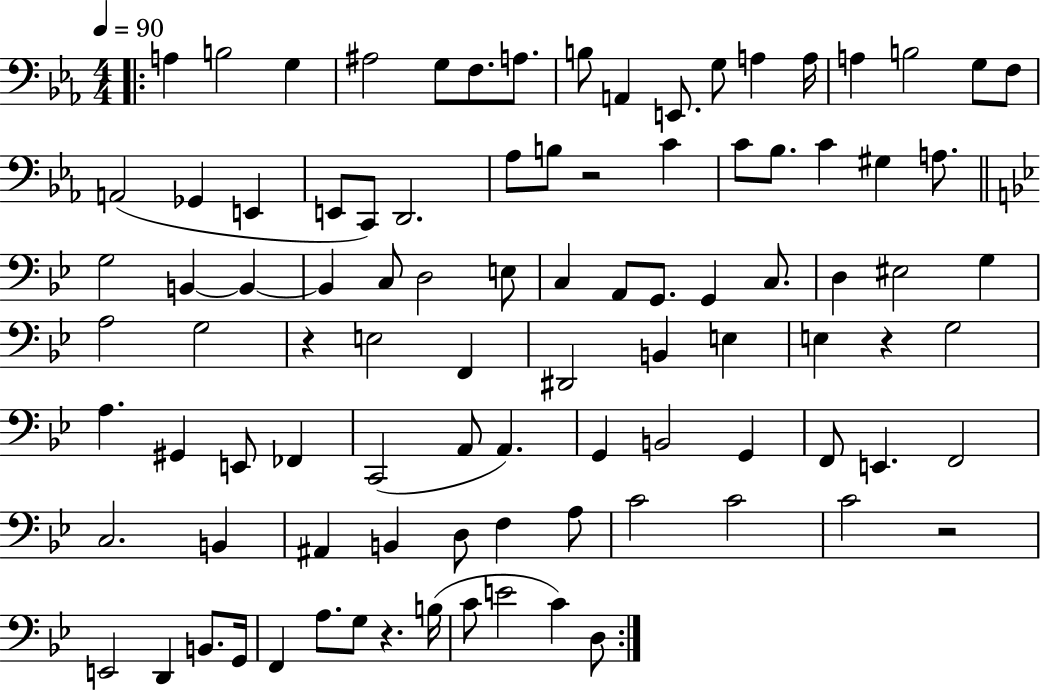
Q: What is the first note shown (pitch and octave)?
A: A3